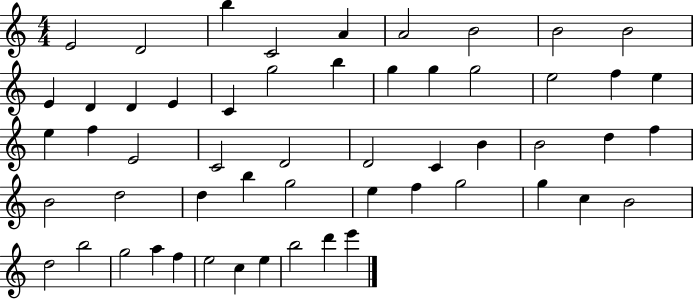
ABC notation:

X:1
T:
M:4/4
L:1/8
K:C
E4 D4 | b2 C4 A2 | A4 B4 | B4 B4 |
E2 D2 D2 E2 | C2 g4 b2 | g2 g2 g4 | e4 f2 e2 |
e2 f2 E4 | C4 D4 | D4 C2 B2 | B4 d2 f2 |
B4 d4 | d2 b2 g4 | e2 f2 g4 | g2 c2 B4 |
d4 b4 | g4 a2 f2 | e4 c2 e2 | b4 d'2 e'2 |]